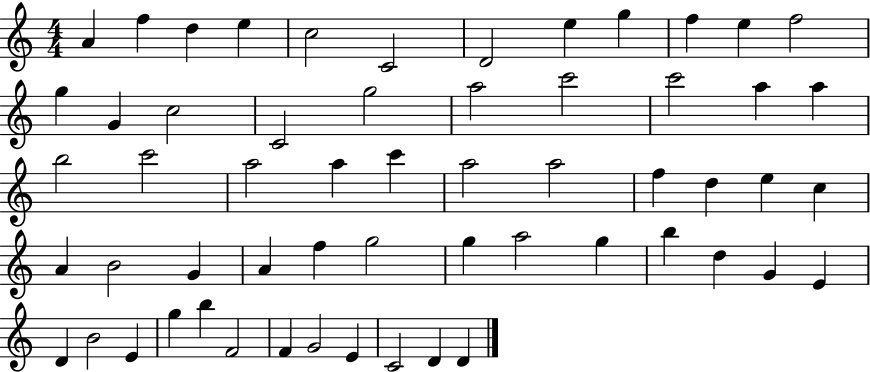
A4/q F5/q D5/q E5/q C5/h C4/h D4/h E5/q G5/q F5/q E5/q F5/h G5/q G4/q C5/h C4/h G5/h A5/h C6/h C6/h A5/q A5/q B5/h C6/h A5/h A5/q C6/q A5/h A5/h F5/q D5/q E5/q C5/q A4/q B4/h G4/q A4/q F5/q G5/h G5/q A5/h G5/q B5/q D5/q G4/q E4/q D4/q B4/h E4/q G5/q B5/q F4/h F4/q G4/h E4/q C4/h D4/q D4/q